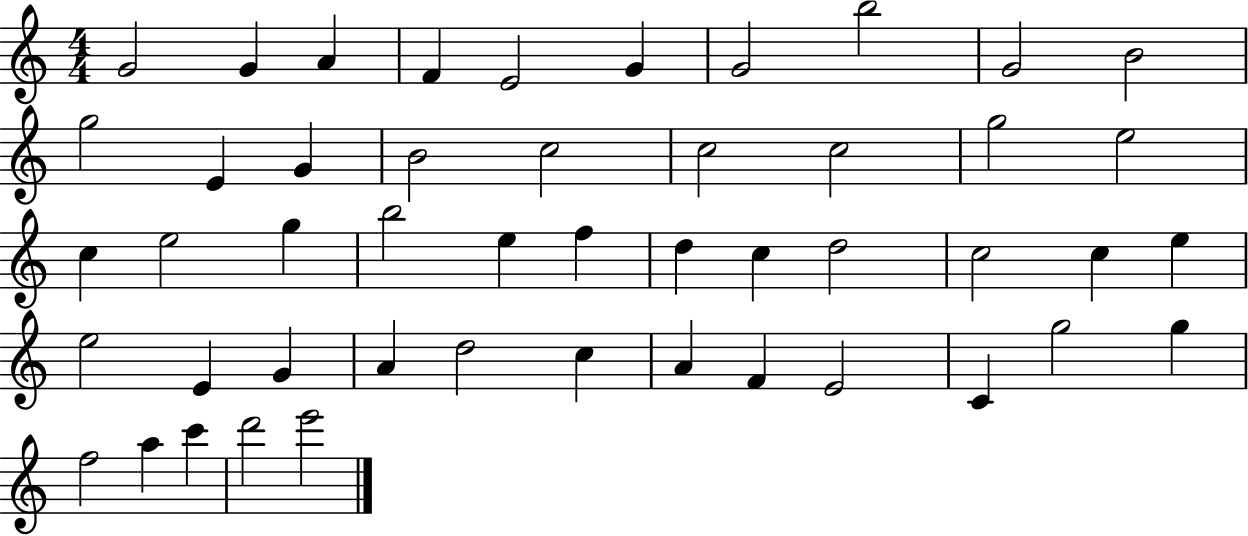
G4/h G4/q A4/q F4/q E4/h G4/q G4/h B5/h G4/h B4/h G5/h E4/q G4/q B4/h C5/h C5/h C5/h G5/h E5/h C5/q E5/h G5/q B5/h E5/q F5/q D5/q C5/q D5/h C5/h C5/q E5/q E5/h E4/q G4/q A4/q D5/h C5/q A4/q F4/q E4/h C4/q G5/h G5/q F5/h A5/q C6/q D6/h E6/h